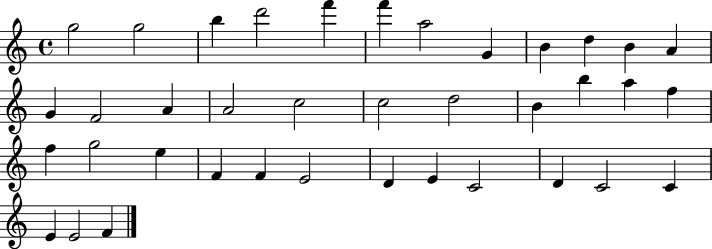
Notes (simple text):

G5/h G5/h B5/q D6/h F6/q F6/q A5/h G4/q B4/q D5/q B4/q A4/q G4/q F4/h A4/q A4/h C5/h C5/h D5/h B4/q B5/q A5/q F5/q F5/q G5/h E5/q F4/q F4/q E4/h D4/q E4/q C4/h D4/q C4/h C4/q E4/q E4/h F4/q